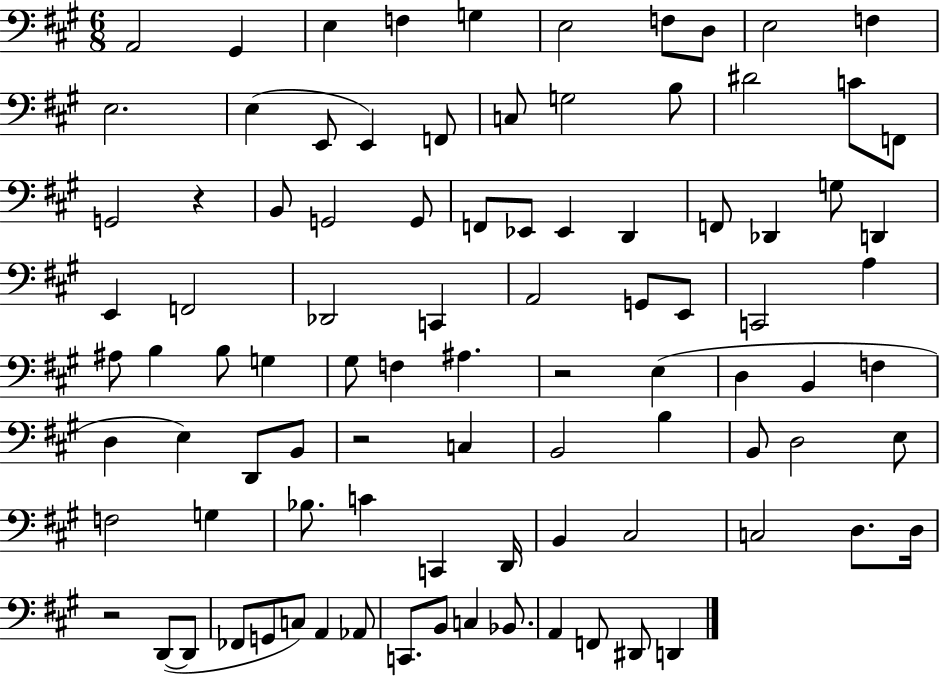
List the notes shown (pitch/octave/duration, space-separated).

A2/h G#2/q E3/q F3/q G3/q E3/h F3/e D3/e E3/h F3/q E3/h. E3/q E2/e E2/q F2/e C3/e G3/h B3/e D#4/h C4/e F2/e G2/h R/q B2/e G2/h G2/e F2/e Eb2/e Eb2/q D2/q F2/e Db2/q G3/e D2/q E2/q F2/h Db2/h C2/q A2/h G2/e E2/e C2/h A3/q A#3/e B3/q B3/e G3/q G#3/e F3/q A#3/q. R/h E3/q D3/q B2/q F3/q D3/q E3/q D2/e B2/e R/h C3/q B2/h B3/q B2/e D3/h E3/e F3/h G3/q Bb3/e. C4/q C2/q D2/s B2/q C#3/h C3/h D3/e. D3/s R/h D2/e D2/e Fb2/e G2/e C3/e A2/q Ab2/e C2/e. B2/e C3/q Bb2/e. A2/q F2/e D#2/e D2/q